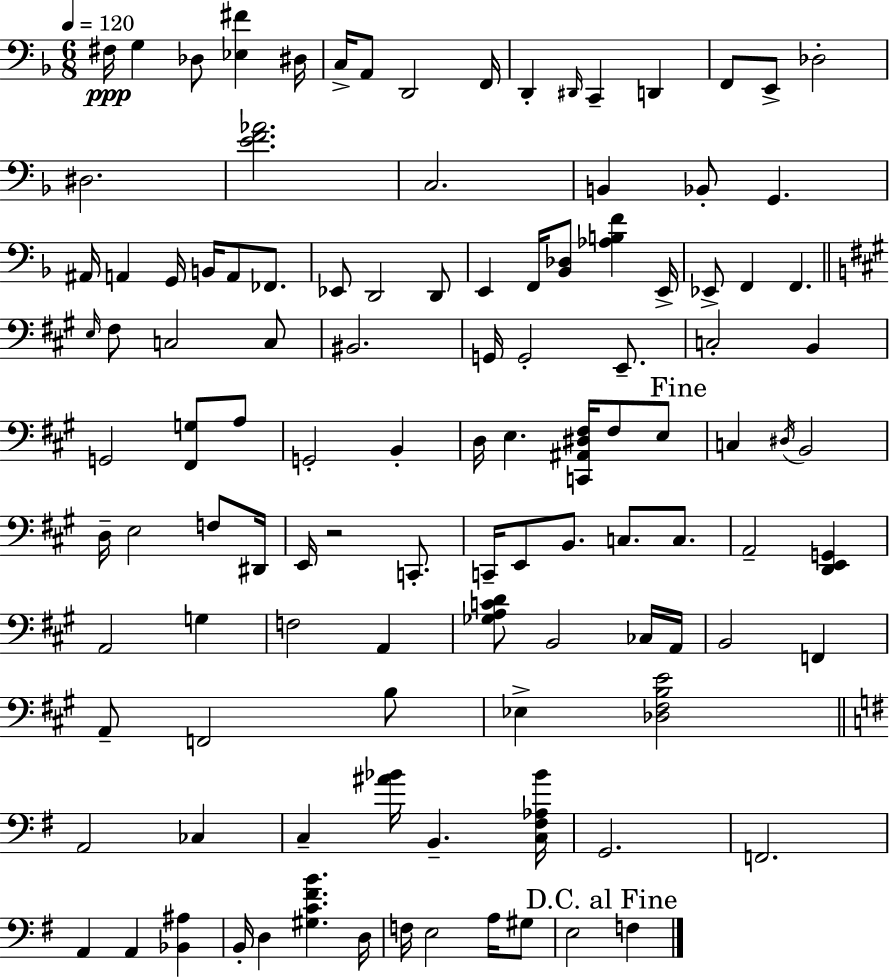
{
  \clef bass
  \numericTimeSignature
  \time 6/8
  \key f \major
  \tempo 4 = 120
  fis16\ppp g4 des8 <ees fis'>4 dis16 | c16-> a,8 d,2 f,16 | d,4-. \grace { dis,16 } c,4-- d,4 | f,8 e,8-> des2-. | \break dis2. | <e' f' aes'>2. | c2. | b,4 bes,8-. g,4. | \break ais,16 a,4 g,16 b,16 a,8 fes,8. | ees,8 d,2 d,8 | e,4 f,16 <bes, des>8 <aes b f'>4 e,16-> | ees,8-> f,4 f,4. | \break \bar "||" \break \key a \major \grace { e16 } fis8 c2 c8 | bis,2. | g,16 g,2-. e,8.-- | c2-. b,4 | \break g,2 <fis, g>8 a8 | g,2-. b,4-. | d16 e4. <c, ais, dis fis>16 fis8 e8 | \once \override Score.RehearsalMark.break-visibility = #begin-of-line-invisible \once \override Score.RehearsalMark.self-alignment-X = #RIGHT \mark "Fine" c4 \acciaccatura { dis16 } b,2 | \break d16-- e2 f8 dis,16 | e,16 r2 c,8.-. | c,16-- e,8 b,8. c8. c8. | a,2-- <d, e, g,>4 | \break a,2 g4 | f2 a,4 | <ges a c' d'>8 b,2 ces16 a,16 | b,2 f,4 | \break a,8-- f,2 b8 | ees4-> <des fis b e'>2 | \bar "||" \break \key g \major a,2 ces4 | c4-- <ais' bes'>16 b,4.-- <c fis aes bes'>16 | g,2. | f,2. | \break a,4 a,4 <bes, ais>4 | b,16-. d4 <gis c' fis' b'>4. d16 | f16 e2 a16 gis8 | e2 f4 | \break \once \override Score.RehearsalMark.break-visibility = #begin-of-line-invisible \once \override Score.RehearsalMark.self-alignment-X = #RIGHT \mark "D.C. al Fine" \bar "|."
}